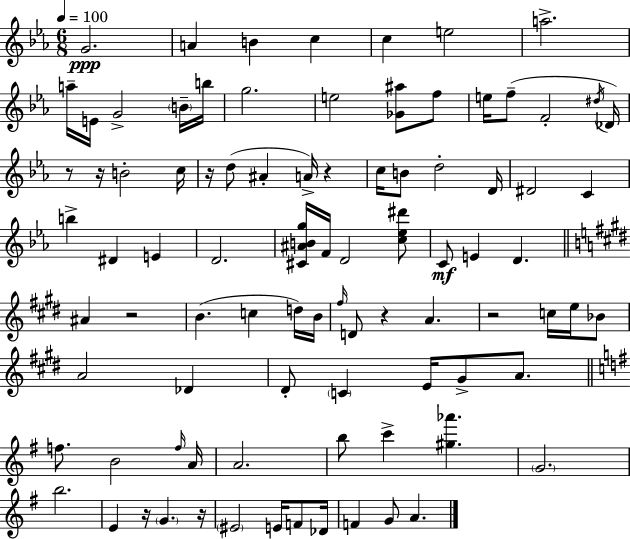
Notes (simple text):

G4/h. A4/q B4/q C5/q C5/q E5/h A5/h. A5/s E4/s G4/h B4/s B5/s G5/h. E5/h [Gb4,A#5]/e F5/e E5/s F5/e F4/h {D#5/s} Db4/s R/e R/s B4/h C5/s R/s D5/e A#4/q A4/s R/q C5/s B4/e D5/h D4/s D#4/h C4/q B5/q D#4/q E4/q D4/h. [C#4,A#4,B4,G5]/s F4/s D4/h [C5,Eb5,D#6]/e C4/e E4/q D4/q. A#4/q R/h B4/q. C5/q D5/s B4/s {F#5/s} D4/e R/q A4/q. R/h C5/s E5/s Bb4/e A4/h Db4/q D#4/e C4/q E4/s G#4/e A4/e. F5/e. B4/h {F5/s} A4/s A4/h. B5/e C6/q [G#5,Ab6]/q. G4/h. B5/h. E4/q R/s G4/q. R/s E#4/h E4/s F4/e Db4/s F4/q G4/e A4/q.